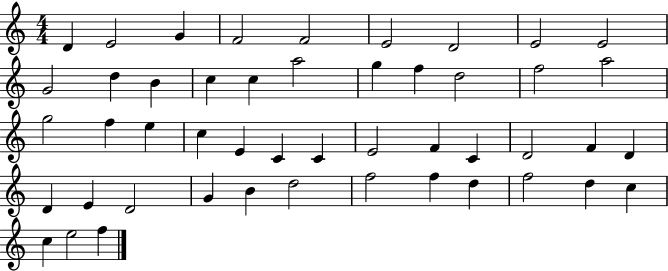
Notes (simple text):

D4/q E4/h G4/q F4/h F4/h E4/h D4/h E4/h E4/h G4/h D5/q B4/q C5/q C5/q A5/h G5/q F5/q D5/h F5/h A5/h G5/h F5/q E5/q C5/q E4/q C4/q C4/q E4/h F4/q C4/q D4/h F4/q D4/q D4/q E4/q D4/h G4/q B4/q D5/h F5/h F5/q D5/q F5/h D5/q C5/q C5/q E5/h F5/q